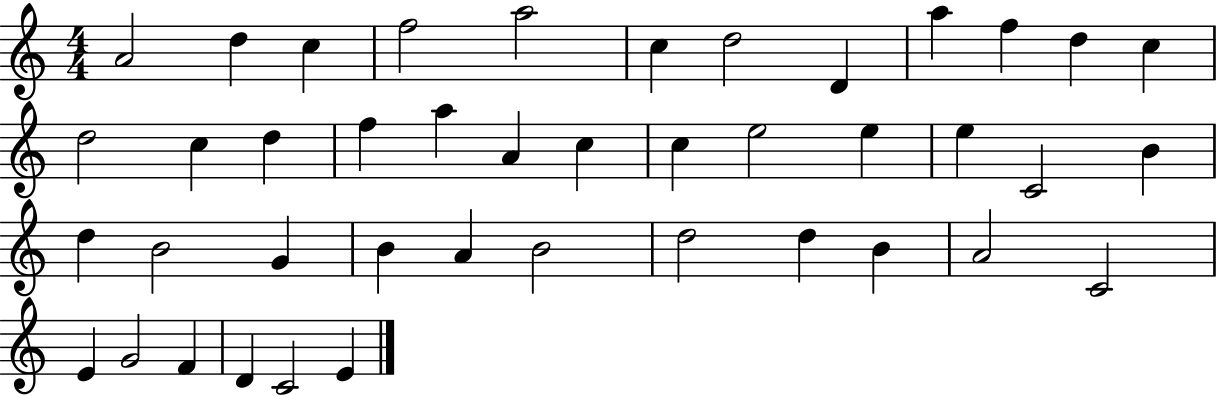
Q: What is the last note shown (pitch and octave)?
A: E4